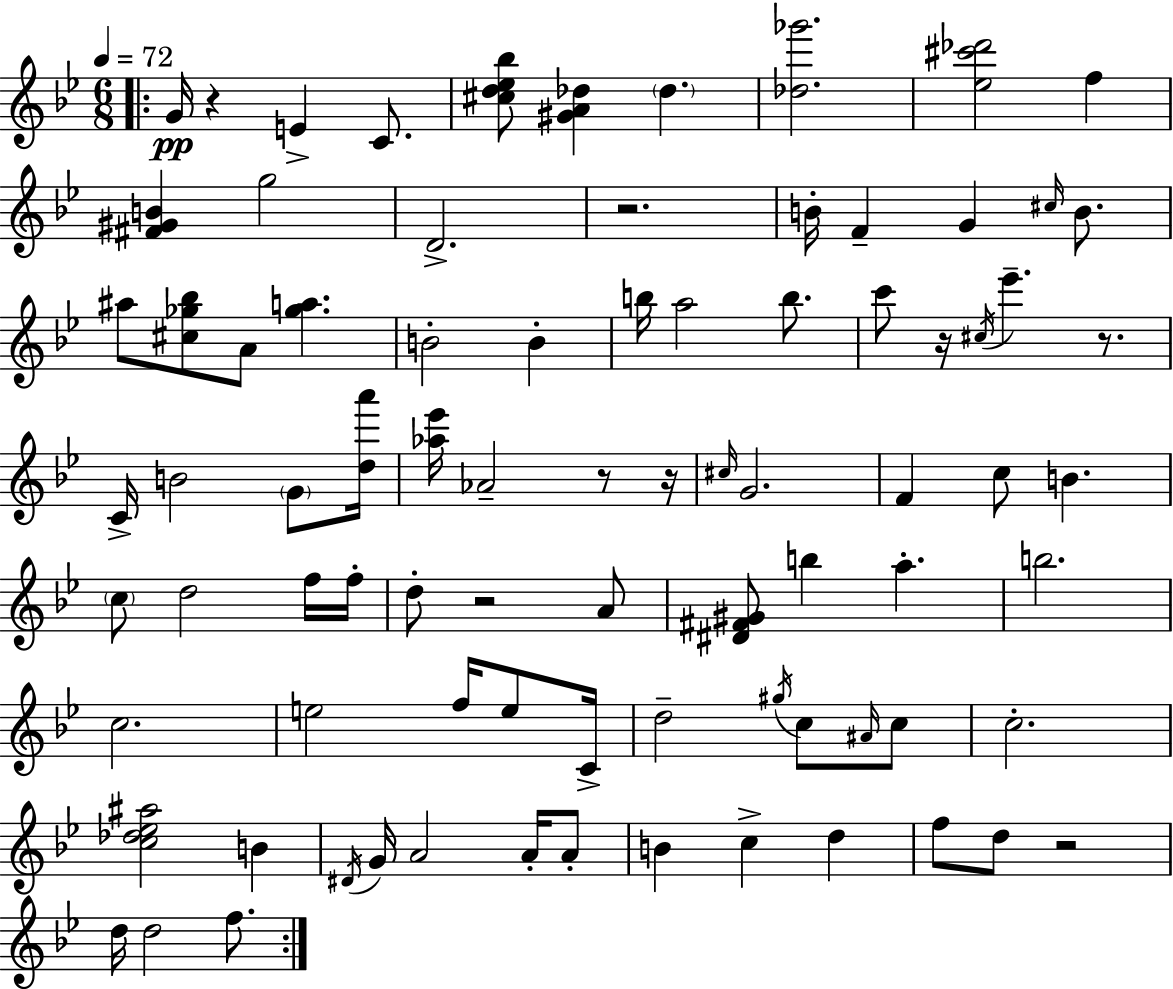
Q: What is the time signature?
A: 6/8